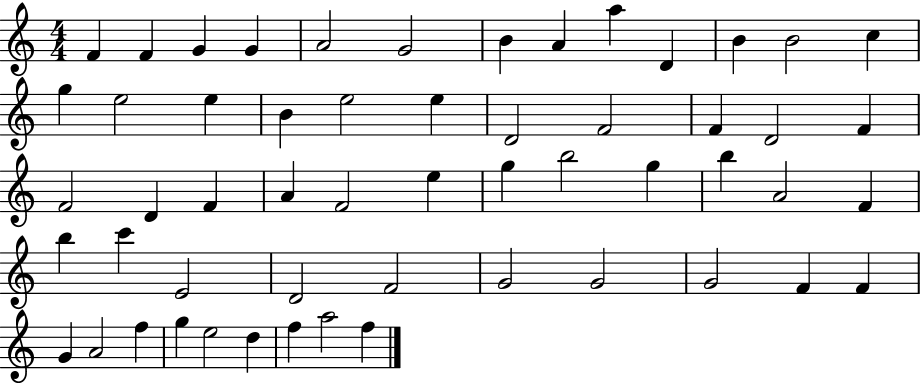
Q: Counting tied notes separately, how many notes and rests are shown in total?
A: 55